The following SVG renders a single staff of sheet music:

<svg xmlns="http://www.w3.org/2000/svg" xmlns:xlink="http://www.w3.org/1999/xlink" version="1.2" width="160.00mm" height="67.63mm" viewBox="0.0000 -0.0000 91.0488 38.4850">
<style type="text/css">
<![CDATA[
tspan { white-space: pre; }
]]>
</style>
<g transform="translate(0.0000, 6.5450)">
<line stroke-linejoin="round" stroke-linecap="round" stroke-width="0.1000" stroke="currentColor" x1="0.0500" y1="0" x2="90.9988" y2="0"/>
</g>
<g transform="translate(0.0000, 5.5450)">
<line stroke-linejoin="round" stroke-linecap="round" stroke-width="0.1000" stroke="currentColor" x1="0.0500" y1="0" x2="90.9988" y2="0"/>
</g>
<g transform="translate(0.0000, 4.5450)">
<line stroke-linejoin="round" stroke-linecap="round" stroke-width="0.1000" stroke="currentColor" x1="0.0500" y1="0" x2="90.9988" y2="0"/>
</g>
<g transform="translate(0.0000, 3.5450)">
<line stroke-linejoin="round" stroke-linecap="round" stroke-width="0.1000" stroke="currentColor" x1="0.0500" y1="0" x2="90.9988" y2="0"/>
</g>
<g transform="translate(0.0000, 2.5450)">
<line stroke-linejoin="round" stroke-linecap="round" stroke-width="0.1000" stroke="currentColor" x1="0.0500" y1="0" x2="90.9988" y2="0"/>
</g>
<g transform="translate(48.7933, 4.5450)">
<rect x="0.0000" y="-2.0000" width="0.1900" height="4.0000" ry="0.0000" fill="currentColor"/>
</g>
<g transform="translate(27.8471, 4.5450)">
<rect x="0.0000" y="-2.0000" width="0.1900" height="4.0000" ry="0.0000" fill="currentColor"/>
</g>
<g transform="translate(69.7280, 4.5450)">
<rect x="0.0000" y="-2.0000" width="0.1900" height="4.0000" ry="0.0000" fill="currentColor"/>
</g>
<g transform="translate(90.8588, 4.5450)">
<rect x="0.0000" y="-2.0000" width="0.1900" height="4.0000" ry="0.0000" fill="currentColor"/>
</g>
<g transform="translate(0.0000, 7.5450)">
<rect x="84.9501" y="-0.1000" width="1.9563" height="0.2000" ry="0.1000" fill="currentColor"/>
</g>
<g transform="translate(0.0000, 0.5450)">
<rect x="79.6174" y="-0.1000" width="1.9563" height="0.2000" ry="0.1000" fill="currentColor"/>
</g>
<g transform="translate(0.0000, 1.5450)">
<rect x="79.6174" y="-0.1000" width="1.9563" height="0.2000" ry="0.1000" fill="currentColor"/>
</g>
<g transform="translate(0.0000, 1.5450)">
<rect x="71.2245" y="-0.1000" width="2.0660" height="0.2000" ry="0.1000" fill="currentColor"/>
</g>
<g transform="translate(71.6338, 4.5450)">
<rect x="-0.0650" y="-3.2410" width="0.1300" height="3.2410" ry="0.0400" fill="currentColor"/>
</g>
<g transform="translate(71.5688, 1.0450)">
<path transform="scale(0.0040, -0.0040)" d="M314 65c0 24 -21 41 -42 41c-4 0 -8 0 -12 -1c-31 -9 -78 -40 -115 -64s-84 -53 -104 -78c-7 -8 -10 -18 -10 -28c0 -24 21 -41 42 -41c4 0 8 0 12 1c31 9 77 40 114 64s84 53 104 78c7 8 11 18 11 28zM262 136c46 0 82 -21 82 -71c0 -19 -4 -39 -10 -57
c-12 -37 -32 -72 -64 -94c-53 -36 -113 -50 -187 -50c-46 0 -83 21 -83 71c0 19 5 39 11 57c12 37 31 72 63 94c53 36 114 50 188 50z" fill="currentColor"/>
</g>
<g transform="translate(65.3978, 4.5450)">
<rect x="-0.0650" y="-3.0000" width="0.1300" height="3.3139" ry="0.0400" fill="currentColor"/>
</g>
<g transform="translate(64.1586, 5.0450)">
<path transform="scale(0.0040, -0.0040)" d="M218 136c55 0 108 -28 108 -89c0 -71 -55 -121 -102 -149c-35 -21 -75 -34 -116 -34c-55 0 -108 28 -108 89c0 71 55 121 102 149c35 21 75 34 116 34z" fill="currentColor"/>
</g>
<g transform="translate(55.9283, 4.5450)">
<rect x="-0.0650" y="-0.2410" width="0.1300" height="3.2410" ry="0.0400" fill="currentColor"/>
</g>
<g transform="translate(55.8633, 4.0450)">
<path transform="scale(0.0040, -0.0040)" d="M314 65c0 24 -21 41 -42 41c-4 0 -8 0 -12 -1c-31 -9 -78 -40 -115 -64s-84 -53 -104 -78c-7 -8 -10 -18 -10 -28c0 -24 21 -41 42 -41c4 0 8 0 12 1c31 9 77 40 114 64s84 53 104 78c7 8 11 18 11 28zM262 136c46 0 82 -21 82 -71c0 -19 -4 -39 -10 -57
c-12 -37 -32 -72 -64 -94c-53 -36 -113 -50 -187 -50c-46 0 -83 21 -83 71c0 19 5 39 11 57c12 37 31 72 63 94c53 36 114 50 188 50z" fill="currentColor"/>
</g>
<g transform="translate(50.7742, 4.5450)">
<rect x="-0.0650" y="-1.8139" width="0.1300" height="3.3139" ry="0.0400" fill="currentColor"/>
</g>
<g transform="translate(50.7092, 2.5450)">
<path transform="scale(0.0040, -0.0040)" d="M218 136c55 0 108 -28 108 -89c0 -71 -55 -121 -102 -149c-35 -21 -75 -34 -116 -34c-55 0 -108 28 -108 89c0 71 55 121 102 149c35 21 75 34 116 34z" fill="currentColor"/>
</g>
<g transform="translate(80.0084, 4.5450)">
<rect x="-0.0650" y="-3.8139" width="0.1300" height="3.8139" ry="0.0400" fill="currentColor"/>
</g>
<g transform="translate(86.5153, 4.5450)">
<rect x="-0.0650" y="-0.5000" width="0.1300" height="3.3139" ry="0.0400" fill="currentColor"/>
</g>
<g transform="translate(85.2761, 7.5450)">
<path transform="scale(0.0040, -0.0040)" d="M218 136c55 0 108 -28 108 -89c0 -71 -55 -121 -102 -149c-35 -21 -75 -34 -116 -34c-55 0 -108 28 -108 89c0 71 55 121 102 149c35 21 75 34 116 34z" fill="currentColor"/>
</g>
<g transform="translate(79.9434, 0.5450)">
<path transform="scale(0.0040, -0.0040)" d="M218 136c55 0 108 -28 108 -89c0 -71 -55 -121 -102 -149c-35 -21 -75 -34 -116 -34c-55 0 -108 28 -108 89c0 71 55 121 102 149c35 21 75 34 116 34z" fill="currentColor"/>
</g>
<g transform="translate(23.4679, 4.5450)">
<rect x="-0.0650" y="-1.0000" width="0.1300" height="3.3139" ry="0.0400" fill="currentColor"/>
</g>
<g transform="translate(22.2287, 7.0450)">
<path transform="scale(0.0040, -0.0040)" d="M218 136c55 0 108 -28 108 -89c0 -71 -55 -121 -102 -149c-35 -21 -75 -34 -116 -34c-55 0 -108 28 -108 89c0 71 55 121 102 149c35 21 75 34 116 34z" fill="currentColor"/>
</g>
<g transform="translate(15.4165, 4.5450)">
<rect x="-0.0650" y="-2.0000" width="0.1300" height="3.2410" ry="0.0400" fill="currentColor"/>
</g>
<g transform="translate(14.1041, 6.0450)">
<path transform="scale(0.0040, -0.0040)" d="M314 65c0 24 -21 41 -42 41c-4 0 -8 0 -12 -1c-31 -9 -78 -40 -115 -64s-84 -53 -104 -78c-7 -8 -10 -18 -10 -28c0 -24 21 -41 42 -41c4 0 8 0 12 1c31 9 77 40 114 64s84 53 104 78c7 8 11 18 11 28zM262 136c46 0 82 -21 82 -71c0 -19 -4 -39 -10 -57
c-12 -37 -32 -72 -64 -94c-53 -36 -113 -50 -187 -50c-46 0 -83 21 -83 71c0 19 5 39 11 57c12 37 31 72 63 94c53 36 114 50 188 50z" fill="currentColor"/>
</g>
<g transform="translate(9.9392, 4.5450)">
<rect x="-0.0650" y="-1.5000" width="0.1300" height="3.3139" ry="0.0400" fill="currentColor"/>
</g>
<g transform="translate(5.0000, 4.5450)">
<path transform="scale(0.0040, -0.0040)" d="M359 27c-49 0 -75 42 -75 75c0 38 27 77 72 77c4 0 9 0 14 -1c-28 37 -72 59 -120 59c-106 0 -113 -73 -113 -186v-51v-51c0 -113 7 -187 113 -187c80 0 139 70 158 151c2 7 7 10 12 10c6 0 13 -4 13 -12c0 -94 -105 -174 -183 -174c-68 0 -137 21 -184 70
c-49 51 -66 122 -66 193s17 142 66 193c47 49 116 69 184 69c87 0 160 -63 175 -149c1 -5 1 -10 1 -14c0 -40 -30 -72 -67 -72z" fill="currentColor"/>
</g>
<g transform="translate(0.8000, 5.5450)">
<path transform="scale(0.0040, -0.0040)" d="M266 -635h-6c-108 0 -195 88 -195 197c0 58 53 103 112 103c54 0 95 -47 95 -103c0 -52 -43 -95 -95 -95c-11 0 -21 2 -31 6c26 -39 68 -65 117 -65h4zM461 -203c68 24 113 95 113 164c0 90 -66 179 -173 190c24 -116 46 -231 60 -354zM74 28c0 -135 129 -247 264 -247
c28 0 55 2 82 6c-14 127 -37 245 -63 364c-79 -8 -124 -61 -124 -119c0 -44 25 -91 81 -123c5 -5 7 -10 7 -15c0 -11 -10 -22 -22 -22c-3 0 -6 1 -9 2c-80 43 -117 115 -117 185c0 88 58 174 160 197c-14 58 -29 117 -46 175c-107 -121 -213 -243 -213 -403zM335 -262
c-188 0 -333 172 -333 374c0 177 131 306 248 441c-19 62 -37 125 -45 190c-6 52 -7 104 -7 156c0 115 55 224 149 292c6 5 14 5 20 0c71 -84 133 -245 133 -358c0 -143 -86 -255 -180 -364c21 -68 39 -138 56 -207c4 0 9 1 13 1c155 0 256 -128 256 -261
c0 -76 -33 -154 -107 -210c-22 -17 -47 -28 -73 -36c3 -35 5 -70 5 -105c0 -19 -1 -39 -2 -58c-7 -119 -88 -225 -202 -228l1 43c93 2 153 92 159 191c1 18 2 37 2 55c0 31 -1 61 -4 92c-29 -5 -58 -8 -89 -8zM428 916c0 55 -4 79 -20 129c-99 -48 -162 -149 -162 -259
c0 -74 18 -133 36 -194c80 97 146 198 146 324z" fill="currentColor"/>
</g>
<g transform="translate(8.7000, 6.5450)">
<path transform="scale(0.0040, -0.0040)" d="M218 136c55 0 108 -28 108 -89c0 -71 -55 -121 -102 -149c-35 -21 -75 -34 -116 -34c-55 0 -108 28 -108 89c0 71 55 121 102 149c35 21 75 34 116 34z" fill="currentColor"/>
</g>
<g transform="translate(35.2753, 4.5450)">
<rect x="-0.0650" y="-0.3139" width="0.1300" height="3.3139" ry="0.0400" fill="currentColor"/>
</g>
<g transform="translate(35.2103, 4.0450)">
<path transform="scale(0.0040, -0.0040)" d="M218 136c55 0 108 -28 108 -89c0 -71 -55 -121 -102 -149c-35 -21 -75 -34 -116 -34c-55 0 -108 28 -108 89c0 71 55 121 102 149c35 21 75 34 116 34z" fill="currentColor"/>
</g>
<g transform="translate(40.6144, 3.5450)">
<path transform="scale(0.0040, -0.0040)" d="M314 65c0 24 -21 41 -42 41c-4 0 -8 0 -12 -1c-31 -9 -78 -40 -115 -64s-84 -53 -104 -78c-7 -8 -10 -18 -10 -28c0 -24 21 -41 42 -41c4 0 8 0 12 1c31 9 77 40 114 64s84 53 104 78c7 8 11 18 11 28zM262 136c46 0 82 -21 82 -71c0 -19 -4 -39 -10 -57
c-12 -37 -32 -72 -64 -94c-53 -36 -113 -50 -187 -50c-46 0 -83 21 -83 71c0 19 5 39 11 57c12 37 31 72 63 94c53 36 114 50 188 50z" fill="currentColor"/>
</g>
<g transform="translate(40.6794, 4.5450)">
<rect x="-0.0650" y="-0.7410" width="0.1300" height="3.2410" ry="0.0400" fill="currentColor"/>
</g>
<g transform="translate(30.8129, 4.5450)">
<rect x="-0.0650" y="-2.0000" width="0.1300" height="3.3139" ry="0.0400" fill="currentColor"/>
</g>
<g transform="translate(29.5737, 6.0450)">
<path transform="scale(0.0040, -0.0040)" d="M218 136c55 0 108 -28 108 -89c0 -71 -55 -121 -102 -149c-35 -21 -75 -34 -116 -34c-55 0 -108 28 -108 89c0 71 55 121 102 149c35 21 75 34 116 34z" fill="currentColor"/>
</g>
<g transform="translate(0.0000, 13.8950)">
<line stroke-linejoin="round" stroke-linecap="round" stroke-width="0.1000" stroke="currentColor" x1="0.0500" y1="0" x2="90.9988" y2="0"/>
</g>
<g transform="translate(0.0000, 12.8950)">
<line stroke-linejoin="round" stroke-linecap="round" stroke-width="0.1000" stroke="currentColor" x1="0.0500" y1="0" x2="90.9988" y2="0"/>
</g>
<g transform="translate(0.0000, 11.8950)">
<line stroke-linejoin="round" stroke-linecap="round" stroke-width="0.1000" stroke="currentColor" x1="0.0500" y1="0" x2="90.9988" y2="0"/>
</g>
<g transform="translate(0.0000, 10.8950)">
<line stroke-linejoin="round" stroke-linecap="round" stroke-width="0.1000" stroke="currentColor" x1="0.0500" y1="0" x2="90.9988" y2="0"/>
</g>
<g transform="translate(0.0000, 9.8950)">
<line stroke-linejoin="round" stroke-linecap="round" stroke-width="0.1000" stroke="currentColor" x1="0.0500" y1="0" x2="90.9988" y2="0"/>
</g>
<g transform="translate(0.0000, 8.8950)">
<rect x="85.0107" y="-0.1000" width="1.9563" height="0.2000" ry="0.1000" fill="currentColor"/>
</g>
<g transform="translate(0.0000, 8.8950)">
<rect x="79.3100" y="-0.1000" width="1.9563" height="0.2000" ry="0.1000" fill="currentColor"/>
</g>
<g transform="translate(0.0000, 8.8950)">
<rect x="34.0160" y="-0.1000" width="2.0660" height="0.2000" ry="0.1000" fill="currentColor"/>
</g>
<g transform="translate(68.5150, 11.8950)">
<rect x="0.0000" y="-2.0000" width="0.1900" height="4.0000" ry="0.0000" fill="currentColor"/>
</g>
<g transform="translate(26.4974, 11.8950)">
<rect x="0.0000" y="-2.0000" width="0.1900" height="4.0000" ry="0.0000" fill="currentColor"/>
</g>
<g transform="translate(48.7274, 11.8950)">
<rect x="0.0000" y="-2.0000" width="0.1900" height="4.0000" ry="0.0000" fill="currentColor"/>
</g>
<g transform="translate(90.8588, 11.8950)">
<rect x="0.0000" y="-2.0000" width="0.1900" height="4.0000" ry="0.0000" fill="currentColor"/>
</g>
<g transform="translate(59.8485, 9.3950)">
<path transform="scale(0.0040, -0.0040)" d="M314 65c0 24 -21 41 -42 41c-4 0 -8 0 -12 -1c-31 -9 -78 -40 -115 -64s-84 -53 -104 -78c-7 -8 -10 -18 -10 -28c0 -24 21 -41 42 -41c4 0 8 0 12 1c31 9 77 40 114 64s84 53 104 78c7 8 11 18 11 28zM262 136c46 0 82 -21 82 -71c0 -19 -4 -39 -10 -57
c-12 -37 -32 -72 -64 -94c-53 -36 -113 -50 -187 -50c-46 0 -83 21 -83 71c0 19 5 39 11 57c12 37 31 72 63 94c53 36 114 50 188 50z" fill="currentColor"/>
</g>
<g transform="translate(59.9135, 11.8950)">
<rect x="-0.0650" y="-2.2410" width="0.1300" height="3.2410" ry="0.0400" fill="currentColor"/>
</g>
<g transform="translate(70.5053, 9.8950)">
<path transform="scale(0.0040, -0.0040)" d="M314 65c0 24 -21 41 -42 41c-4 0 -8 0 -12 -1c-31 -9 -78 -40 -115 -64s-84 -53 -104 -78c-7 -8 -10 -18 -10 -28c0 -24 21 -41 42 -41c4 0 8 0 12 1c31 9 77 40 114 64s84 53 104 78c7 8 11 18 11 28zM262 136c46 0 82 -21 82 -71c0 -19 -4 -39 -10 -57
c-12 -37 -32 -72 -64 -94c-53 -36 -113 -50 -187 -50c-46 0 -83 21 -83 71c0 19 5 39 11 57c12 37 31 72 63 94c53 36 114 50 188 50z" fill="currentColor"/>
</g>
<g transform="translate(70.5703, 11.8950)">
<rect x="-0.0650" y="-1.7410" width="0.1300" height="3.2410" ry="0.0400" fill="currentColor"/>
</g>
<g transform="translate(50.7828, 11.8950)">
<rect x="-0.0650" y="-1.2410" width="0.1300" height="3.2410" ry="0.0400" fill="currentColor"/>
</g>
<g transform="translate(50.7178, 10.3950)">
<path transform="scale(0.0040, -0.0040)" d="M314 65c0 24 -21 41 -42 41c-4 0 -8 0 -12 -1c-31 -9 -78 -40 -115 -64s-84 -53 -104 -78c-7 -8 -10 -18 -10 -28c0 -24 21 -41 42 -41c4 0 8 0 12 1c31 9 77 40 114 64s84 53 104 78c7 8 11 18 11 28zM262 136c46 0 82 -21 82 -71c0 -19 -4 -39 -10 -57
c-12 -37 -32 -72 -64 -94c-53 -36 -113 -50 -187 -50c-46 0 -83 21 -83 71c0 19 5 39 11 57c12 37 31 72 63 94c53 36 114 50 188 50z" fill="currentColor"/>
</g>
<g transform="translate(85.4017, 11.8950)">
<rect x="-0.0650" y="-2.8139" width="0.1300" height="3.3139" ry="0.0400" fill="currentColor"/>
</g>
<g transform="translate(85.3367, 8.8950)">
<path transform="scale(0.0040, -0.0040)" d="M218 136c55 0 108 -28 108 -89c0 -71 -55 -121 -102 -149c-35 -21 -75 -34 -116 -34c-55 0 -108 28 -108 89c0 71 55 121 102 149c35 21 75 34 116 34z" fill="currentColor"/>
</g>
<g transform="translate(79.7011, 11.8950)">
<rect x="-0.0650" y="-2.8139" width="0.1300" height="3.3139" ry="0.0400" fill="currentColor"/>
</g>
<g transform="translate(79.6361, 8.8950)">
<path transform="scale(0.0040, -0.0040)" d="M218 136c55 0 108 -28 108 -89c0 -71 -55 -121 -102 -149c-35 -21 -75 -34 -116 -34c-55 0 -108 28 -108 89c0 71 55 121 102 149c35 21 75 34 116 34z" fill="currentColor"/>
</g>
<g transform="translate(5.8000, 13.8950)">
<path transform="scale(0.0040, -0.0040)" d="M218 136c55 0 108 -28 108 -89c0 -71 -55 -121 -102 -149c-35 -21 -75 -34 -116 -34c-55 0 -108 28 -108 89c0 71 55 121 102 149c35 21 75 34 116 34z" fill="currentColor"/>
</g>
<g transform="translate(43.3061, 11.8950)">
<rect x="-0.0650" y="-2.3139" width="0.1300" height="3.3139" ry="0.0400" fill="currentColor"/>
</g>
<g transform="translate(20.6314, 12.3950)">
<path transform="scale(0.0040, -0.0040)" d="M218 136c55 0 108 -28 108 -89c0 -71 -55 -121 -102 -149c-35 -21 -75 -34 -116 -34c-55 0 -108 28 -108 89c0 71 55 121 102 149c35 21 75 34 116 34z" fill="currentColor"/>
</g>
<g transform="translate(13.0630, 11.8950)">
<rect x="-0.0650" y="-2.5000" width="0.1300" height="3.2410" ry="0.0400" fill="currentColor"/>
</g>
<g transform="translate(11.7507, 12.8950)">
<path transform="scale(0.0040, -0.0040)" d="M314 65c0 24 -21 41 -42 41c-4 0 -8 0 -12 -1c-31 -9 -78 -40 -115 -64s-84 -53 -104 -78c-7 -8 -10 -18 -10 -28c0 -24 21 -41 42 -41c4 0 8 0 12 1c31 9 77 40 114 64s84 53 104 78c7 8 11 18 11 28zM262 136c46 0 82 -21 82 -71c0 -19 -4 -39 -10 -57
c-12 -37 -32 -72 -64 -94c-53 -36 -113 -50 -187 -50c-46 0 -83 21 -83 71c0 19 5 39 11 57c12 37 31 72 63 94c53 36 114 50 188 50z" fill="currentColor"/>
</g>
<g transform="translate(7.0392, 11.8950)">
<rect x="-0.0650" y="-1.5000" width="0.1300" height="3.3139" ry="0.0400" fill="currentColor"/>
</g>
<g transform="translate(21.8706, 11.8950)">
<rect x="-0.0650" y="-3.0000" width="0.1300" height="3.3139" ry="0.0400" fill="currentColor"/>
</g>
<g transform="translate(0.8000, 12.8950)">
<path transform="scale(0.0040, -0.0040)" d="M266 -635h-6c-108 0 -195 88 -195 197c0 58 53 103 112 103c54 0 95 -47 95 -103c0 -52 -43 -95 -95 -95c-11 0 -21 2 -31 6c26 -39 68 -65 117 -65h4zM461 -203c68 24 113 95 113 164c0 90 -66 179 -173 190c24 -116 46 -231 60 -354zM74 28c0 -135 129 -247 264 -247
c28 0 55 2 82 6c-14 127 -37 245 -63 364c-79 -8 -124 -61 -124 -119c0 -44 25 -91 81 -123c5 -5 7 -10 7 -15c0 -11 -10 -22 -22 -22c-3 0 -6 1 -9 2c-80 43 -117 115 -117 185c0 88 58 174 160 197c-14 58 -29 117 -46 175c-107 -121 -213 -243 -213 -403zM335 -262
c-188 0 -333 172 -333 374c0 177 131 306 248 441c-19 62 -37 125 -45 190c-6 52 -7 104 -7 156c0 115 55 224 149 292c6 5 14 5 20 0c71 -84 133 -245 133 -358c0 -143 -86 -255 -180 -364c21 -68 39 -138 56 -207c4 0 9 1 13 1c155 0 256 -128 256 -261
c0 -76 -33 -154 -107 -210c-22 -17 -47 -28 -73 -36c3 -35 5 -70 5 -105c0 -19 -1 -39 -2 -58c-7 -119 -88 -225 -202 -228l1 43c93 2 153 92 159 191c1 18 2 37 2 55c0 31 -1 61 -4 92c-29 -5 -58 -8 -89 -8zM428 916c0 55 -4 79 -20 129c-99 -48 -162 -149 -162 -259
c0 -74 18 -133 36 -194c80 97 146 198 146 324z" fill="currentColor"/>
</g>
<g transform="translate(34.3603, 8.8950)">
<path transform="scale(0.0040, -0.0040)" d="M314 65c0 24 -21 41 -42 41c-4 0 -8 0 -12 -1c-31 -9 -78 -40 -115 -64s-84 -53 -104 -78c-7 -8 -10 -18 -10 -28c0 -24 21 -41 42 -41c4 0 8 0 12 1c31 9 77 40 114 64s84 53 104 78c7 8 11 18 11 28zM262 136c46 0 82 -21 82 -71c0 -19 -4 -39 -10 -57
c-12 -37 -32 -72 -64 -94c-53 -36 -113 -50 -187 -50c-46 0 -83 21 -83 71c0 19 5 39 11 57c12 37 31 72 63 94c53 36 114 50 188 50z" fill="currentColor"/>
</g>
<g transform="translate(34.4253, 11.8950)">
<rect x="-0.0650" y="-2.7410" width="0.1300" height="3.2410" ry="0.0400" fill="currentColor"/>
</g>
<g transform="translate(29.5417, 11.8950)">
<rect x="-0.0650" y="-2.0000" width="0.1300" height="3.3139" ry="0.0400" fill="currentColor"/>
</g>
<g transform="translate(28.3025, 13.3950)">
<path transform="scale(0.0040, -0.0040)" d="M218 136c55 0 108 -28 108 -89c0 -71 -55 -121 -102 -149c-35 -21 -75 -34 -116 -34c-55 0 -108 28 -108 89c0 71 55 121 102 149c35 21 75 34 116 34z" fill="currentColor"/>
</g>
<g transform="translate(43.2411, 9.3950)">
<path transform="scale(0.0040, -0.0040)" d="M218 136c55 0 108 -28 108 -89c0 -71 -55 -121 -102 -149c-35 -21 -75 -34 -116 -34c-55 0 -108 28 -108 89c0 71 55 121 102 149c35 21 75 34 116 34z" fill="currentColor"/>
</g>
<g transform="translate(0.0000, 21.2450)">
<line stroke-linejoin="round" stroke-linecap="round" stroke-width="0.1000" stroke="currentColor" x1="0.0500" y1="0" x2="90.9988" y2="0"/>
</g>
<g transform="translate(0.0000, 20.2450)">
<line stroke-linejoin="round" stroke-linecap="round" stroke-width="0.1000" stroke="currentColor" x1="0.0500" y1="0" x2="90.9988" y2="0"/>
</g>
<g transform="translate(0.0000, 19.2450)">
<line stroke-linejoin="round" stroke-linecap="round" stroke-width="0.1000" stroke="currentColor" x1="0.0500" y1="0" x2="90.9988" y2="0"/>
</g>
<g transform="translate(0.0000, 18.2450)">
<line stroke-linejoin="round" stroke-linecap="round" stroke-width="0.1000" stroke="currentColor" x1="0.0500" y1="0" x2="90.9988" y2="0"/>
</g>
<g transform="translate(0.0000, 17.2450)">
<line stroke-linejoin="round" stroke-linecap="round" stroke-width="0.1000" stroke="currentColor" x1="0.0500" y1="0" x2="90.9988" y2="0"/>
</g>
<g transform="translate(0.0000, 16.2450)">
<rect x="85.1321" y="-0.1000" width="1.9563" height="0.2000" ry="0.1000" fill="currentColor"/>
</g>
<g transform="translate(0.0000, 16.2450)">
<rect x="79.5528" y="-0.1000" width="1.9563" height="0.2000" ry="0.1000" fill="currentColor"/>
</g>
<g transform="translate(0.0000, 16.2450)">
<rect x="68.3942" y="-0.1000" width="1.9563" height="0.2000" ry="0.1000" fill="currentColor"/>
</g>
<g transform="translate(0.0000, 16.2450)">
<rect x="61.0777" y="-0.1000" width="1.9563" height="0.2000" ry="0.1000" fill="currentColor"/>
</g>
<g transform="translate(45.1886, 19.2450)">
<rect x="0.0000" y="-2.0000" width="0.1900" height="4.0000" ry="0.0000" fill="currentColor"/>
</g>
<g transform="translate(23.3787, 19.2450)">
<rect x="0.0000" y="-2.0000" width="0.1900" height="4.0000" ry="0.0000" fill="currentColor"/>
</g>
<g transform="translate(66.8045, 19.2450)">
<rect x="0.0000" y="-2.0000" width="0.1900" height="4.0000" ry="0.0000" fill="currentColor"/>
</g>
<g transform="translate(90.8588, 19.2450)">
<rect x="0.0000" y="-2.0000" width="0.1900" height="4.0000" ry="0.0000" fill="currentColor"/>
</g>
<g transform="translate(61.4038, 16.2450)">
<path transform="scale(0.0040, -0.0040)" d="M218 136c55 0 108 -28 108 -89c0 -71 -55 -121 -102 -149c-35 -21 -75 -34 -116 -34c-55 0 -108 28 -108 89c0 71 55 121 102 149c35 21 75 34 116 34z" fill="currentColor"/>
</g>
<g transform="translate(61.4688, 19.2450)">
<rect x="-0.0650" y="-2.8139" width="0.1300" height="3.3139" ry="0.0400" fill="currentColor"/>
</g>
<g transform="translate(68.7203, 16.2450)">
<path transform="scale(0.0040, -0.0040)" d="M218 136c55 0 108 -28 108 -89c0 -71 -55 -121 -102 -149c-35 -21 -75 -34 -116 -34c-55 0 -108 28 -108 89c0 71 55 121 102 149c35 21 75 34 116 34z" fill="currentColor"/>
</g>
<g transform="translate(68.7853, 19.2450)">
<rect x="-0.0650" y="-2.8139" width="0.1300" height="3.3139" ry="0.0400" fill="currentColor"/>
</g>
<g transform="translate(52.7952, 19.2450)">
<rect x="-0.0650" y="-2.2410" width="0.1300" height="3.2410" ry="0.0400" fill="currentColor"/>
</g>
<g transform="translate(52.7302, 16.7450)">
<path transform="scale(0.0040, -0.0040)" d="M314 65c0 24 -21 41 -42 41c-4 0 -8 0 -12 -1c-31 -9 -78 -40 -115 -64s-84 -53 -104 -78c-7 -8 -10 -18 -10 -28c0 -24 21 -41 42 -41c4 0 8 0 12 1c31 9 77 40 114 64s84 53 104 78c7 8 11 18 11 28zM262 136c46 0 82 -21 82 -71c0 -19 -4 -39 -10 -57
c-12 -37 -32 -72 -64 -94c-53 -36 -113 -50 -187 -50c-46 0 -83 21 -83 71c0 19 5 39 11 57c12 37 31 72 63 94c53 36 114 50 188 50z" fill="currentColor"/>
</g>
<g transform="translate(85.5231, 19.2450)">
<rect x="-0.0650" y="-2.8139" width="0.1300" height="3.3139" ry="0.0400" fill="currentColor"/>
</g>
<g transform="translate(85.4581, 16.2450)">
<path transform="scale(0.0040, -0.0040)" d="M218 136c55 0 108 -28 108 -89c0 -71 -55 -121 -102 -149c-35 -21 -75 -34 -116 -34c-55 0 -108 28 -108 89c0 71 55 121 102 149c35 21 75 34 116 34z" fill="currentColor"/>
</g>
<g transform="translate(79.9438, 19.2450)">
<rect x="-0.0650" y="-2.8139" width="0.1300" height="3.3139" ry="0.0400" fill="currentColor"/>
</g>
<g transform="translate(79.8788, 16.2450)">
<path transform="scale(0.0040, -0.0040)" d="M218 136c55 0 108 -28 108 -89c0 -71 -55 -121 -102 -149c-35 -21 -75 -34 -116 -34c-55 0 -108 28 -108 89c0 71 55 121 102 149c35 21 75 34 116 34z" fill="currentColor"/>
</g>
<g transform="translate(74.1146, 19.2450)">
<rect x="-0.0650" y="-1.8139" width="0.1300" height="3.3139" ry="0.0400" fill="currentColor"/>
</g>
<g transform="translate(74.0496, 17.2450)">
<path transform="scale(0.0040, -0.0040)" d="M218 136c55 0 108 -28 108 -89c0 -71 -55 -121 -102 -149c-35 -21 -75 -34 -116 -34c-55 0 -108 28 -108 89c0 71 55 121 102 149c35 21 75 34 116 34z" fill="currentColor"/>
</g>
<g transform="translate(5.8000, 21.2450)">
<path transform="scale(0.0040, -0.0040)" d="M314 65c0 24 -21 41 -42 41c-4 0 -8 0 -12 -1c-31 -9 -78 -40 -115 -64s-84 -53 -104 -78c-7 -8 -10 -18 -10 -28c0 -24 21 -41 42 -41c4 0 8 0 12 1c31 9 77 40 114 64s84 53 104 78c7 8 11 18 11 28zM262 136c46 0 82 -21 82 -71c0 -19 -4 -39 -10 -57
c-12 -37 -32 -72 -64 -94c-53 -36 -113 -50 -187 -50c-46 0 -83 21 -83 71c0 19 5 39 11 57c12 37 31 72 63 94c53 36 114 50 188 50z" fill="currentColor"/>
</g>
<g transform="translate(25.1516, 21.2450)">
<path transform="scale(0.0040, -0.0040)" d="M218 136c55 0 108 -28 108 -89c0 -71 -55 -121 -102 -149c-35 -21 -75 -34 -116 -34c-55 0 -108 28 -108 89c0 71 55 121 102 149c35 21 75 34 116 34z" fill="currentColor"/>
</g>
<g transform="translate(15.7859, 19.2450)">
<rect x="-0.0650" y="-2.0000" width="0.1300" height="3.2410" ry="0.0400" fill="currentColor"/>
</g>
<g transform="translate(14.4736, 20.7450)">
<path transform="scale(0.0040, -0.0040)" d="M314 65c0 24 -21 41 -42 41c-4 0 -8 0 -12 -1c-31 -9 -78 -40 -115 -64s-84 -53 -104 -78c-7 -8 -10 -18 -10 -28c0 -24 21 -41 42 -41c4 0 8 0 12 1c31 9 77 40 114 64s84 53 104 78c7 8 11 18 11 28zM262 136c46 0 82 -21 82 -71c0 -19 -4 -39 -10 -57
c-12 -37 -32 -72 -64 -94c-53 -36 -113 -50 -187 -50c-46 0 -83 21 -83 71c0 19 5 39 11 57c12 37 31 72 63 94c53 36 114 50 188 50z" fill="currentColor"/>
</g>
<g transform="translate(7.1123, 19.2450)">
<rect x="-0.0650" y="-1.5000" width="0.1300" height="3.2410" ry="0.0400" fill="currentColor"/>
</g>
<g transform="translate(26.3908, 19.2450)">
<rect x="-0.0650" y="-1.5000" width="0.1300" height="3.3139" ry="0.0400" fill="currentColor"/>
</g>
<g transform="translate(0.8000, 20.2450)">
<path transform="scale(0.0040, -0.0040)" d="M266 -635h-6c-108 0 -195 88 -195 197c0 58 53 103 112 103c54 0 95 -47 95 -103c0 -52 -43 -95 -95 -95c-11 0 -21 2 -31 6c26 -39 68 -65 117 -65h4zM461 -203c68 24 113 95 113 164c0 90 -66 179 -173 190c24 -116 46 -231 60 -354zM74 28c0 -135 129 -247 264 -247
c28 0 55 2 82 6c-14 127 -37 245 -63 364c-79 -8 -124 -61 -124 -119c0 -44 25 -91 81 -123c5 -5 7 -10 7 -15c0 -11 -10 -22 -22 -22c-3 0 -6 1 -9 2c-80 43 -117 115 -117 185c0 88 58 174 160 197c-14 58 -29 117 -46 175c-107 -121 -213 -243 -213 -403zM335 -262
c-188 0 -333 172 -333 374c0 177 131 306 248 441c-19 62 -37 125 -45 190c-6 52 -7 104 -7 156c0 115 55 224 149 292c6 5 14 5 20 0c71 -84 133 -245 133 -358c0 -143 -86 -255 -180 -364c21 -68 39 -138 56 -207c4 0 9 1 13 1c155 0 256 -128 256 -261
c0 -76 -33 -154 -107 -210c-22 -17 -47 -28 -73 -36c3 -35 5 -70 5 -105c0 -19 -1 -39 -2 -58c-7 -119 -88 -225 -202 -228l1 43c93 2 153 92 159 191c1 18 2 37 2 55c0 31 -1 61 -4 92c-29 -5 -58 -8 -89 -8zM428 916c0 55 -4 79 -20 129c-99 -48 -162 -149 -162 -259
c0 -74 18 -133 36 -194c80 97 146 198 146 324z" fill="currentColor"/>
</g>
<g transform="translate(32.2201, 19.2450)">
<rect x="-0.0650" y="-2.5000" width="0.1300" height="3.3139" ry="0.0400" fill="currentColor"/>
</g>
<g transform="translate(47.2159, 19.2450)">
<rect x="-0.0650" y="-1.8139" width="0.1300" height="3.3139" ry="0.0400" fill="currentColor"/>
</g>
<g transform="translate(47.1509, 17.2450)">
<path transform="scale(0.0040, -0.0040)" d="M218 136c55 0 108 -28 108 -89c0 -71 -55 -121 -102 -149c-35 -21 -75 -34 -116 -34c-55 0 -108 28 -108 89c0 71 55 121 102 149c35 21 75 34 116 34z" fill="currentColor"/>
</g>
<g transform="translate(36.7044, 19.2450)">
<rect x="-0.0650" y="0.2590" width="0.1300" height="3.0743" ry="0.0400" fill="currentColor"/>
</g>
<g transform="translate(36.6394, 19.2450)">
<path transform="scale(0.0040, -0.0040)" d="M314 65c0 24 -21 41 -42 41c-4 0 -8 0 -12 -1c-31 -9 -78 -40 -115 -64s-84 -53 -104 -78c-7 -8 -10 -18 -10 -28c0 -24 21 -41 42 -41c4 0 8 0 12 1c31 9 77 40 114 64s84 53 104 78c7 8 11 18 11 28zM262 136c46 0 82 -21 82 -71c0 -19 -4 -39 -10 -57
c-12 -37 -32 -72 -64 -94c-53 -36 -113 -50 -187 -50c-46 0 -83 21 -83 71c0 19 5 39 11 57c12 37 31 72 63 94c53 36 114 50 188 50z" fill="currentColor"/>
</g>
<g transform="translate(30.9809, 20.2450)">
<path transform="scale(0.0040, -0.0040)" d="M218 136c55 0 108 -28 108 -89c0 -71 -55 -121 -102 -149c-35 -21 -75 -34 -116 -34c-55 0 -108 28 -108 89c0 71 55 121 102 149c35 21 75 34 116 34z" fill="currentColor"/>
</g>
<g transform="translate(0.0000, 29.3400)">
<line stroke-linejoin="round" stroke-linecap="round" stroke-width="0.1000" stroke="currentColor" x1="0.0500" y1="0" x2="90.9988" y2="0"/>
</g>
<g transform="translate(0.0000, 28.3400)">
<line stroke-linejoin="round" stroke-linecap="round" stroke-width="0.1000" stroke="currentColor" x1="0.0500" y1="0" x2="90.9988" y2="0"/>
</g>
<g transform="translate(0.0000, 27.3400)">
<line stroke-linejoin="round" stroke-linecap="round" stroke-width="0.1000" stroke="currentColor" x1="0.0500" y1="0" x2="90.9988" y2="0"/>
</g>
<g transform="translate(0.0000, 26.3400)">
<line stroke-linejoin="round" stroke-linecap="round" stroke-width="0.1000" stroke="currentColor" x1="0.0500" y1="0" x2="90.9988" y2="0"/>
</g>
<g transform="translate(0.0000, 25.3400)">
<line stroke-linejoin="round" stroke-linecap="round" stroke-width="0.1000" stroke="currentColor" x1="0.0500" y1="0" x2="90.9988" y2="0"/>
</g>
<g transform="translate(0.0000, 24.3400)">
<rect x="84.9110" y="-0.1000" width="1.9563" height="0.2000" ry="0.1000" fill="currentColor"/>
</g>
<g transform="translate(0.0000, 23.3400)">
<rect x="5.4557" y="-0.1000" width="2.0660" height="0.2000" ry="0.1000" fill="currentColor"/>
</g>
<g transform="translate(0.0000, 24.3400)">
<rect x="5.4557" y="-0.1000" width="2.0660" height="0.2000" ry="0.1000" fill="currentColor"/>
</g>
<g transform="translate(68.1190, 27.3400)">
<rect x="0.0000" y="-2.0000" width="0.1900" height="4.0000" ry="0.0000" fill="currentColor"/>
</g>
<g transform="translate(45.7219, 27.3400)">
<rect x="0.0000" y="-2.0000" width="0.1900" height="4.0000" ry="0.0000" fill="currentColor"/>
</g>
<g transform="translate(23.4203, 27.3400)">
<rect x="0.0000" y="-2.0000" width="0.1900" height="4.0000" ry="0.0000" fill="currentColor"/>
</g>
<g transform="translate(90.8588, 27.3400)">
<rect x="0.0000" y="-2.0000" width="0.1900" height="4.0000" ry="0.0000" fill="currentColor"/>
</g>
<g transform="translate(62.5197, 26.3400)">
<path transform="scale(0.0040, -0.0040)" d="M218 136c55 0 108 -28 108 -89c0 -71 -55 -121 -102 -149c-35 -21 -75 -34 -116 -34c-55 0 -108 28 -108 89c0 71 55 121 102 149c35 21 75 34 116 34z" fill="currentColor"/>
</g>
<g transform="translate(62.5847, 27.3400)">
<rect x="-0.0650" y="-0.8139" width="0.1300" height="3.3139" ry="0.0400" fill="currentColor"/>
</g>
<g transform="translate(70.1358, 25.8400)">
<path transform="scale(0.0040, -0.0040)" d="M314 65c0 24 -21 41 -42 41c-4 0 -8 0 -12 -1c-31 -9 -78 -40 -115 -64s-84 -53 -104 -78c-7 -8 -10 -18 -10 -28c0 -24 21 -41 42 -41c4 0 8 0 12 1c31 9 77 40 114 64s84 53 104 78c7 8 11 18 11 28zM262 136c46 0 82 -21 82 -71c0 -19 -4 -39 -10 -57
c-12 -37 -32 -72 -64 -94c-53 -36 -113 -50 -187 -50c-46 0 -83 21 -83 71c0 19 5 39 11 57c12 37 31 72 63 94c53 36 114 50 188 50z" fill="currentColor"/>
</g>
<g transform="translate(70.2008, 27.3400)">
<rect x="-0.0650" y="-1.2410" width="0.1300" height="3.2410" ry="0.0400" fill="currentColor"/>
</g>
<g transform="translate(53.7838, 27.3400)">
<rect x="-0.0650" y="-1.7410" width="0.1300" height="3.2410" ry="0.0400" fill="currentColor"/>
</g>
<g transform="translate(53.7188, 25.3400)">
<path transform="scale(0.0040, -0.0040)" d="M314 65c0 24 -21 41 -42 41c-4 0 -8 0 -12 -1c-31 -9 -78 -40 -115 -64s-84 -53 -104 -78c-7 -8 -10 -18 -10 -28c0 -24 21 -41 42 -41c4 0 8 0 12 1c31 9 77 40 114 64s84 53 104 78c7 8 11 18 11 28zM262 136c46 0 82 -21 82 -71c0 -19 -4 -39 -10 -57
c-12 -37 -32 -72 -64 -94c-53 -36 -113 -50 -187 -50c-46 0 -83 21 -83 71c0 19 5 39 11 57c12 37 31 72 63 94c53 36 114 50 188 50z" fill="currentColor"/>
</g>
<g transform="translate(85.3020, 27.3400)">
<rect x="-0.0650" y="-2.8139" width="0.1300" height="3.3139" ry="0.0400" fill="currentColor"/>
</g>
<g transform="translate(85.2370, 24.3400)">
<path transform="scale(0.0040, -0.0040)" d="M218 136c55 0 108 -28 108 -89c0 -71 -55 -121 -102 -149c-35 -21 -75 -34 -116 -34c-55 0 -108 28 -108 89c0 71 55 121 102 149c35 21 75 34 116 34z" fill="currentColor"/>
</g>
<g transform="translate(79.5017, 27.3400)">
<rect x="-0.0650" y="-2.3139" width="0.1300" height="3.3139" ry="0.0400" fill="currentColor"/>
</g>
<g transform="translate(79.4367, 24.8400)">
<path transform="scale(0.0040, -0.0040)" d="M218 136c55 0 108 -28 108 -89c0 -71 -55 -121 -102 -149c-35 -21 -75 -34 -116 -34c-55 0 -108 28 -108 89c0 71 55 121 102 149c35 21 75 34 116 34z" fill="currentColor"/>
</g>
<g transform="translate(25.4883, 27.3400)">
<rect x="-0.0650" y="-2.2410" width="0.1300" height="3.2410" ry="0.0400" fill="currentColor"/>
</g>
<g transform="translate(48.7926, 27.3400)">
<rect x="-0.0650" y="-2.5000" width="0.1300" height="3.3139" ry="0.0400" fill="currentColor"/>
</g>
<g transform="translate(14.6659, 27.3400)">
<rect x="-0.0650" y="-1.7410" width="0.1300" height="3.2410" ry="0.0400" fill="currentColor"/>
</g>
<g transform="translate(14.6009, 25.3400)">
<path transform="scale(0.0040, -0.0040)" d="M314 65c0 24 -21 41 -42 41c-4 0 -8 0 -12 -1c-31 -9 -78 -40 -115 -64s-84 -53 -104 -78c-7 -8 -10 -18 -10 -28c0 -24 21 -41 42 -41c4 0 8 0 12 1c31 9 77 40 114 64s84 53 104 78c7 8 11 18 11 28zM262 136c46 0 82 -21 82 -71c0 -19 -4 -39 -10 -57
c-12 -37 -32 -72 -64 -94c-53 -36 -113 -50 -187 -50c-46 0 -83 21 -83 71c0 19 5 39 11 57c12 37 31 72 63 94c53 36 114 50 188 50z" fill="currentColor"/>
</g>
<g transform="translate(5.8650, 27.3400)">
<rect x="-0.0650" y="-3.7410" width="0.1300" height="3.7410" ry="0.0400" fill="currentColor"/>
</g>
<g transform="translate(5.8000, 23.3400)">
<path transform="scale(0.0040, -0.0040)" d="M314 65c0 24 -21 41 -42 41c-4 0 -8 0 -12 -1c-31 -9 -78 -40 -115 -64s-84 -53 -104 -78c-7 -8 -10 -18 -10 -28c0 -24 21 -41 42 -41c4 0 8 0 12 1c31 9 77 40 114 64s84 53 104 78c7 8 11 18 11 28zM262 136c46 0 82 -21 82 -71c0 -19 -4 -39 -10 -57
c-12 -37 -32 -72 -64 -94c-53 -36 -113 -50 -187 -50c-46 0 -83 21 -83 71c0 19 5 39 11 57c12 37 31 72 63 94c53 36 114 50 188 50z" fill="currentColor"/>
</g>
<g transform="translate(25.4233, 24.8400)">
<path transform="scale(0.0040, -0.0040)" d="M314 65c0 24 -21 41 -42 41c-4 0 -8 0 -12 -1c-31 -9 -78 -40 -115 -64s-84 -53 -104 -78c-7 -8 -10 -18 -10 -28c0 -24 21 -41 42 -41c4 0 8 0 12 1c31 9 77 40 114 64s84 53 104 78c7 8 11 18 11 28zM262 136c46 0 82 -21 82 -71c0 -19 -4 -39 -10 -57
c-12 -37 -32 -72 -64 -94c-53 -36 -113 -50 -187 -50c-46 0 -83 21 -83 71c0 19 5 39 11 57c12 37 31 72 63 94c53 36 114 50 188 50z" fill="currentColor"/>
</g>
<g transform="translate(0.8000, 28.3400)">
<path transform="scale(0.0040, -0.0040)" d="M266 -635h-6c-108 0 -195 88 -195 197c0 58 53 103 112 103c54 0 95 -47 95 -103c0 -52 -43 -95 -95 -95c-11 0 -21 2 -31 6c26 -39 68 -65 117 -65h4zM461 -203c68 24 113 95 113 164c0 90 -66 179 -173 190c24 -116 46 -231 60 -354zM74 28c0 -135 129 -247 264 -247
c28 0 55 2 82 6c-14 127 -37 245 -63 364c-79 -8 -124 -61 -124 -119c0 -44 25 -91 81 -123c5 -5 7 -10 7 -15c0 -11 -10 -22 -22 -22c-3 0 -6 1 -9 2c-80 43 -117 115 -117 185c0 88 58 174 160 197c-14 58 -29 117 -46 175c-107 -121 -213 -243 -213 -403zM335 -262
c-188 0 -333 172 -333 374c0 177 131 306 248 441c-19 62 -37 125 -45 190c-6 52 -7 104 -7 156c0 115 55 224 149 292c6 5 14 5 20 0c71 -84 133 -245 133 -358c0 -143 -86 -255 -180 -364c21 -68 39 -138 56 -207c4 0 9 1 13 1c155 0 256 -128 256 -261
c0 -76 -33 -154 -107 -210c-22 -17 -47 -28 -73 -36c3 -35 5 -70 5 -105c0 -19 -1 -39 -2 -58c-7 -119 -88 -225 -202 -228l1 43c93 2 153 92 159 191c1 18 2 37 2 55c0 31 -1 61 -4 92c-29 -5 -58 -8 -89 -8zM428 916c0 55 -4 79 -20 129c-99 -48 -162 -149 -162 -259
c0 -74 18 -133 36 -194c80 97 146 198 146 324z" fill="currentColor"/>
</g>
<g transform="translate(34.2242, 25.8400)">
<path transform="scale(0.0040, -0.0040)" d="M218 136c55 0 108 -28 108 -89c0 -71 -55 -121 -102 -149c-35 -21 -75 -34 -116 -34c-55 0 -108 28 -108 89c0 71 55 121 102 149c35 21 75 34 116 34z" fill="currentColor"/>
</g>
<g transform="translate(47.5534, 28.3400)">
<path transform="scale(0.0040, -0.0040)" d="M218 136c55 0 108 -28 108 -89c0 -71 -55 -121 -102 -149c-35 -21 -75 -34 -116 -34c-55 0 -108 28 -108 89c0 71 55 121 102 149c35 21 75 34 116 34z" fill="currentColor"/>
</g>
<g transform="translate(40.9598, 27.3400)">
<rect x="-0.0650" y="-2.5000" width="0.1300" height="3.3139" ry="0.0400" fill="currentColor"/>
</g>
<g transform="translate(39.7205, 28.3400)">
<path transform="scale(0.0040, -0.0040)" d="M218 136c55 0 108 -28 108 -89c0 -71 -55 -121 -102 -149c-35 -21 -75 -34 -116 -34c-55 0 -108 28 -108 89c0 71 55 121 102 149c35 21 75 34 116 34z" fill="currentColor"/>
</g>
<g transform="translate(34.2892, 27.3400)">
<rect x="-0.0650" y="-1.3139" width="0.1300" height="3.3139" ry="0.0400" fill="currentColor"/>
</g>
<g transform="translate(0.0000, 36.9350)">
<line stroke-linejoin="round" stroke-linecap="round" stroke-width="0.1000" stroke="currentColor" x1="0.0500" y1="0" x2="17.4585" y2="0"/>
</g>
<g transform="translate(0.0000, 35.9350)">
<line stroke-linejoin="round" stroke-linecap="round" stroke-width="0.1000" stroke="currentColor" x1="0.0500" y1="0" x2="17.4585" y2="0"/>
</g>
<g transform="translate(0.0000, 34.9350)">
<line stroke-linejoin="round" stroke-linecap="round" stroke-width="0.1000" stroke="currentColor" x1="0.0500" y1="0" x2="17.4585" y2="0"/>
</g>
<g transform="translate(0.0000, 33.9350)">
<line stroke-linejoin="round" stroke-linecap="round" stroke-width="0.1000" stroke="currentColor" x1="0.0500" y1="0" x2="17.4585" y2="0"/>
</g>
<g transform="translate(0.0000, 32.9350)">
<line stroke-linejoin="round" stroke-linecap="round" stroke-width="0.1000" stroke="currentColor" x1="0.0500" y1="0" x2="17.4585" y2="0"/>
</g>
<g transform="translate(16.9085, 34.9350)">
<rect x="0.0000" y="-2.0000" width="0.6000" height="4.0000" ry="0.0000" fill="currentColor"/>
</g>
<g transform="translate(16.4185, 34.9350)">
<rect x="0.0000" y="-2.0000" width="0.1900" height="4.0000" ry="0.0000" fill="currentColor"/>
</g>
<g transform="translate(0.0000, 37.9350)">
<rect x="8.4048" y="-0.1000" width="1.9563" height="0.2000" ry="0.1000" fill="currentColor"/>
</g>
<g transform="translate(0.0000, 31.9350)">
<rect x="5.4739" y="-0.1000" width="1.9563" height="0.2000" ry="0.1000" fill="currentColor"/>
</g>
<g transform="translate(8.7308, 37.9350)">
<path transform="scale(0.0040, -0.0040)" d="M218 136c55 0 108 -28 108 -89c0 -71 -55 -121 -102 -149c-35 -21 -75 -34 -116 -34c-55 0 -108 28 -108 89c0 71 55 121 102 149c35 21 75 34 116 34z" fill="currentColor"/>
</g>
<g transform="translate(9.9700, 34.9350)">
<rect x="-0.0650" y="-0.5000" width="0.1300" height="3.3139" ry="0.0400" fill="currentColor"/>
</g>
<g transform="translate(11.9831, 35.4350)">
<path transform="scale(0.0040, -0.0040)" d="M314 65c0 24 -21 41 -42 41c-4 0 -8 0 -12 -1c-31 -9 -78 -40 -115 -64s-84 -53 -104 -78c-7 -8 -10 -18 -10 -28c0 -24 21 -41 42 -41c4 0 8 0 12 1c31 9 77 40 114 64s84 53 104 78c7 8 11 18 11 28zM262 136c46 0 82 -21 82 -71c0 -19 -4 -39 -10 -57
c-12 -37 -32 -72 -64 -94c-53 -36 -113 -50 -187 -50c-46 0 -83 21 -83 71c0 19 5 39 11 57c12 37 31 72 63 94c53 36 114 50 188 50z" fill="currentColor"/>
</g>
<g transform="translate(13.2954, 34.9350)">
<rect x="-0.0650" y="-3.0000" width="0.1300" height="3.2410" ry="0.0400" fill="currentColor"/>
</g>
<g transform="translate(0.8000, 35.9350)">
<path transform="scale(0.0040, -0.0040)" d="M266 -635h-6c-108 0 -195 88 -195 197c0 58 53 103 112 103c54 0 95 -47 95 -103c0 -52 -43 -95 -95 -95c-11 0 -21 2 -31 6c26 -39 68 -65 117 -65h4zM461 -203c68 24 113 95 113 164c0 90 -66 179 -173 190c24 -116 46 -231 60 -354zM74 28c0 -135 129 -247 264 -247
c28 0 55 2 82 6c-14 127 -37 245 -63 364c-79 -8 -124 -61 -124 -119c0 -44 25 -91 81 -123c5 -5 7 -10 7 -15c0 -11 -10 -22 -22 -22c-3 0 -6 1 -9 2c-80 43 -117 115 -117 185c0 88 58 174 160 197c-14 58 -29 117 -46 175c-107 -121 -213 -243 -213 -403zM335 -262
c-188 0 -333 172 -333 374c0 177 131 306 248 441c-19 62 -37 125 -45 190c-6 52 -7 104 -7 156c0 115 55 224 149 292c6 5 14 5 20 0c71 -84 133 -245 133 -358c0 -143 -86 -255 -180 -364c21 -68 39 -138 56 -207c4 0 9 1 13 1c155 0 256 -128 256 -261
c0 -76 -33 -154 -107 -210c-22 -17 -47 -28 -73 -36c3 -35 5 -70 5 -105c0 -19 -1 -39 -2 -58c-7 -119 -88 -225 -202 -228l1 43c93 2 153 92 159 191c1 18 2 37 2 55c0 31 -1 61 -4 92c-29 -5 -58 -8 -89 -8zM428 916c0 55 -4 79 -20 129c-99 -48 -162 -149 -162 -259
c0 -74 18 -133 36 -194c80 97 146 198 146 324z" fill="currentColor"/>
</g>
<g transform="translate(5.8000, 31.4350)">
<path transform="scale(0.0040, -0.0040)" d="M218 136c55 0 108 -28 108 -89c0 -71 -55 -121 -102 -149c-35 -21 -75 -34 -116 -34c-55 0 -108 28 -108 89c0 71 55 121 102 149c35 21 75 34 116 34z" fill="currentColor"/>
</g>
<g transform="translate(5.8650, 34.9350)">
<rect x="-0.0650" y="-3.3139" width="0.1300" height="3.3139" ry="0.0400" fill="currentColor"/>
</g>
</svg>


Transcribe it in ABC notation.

X:1
T:
M:C
L:1/8
K:C
E2 F4 D2 | F2 c2 d4 | f2 c4 A2 | b4 c'2 C2 |
E2 G4 A2 | F2 a4 g2 | e4 g4 | f4 a2 a2 |
E4 F4 | E2 G2 B4 | f2 g4 a2 | a2 f2 a2 a2 |
c'4 f4 | g4 e2 G2 | G2 f4 d2 | e4 g2 a2 |
b2 C2 A4 |]